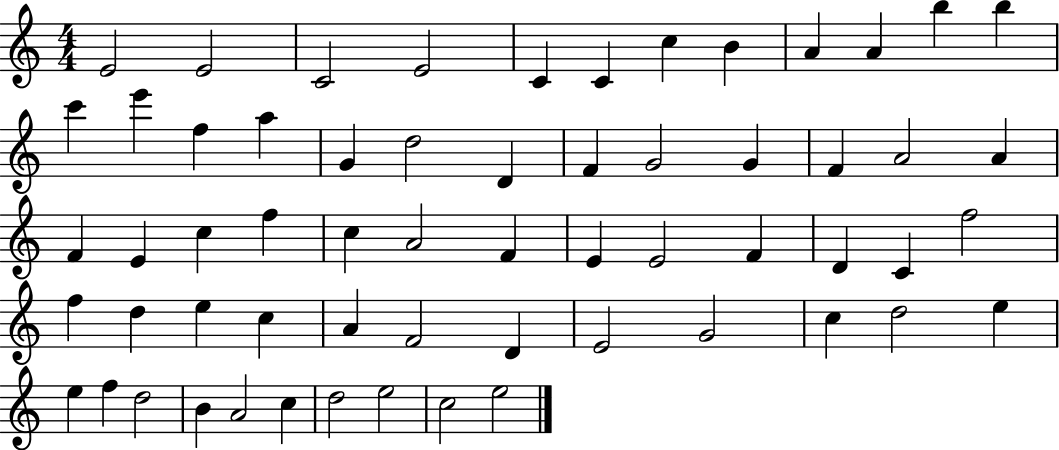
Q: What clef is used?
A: treble